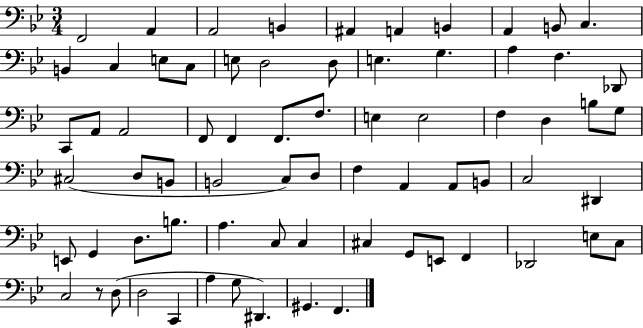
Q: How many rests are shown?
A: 1